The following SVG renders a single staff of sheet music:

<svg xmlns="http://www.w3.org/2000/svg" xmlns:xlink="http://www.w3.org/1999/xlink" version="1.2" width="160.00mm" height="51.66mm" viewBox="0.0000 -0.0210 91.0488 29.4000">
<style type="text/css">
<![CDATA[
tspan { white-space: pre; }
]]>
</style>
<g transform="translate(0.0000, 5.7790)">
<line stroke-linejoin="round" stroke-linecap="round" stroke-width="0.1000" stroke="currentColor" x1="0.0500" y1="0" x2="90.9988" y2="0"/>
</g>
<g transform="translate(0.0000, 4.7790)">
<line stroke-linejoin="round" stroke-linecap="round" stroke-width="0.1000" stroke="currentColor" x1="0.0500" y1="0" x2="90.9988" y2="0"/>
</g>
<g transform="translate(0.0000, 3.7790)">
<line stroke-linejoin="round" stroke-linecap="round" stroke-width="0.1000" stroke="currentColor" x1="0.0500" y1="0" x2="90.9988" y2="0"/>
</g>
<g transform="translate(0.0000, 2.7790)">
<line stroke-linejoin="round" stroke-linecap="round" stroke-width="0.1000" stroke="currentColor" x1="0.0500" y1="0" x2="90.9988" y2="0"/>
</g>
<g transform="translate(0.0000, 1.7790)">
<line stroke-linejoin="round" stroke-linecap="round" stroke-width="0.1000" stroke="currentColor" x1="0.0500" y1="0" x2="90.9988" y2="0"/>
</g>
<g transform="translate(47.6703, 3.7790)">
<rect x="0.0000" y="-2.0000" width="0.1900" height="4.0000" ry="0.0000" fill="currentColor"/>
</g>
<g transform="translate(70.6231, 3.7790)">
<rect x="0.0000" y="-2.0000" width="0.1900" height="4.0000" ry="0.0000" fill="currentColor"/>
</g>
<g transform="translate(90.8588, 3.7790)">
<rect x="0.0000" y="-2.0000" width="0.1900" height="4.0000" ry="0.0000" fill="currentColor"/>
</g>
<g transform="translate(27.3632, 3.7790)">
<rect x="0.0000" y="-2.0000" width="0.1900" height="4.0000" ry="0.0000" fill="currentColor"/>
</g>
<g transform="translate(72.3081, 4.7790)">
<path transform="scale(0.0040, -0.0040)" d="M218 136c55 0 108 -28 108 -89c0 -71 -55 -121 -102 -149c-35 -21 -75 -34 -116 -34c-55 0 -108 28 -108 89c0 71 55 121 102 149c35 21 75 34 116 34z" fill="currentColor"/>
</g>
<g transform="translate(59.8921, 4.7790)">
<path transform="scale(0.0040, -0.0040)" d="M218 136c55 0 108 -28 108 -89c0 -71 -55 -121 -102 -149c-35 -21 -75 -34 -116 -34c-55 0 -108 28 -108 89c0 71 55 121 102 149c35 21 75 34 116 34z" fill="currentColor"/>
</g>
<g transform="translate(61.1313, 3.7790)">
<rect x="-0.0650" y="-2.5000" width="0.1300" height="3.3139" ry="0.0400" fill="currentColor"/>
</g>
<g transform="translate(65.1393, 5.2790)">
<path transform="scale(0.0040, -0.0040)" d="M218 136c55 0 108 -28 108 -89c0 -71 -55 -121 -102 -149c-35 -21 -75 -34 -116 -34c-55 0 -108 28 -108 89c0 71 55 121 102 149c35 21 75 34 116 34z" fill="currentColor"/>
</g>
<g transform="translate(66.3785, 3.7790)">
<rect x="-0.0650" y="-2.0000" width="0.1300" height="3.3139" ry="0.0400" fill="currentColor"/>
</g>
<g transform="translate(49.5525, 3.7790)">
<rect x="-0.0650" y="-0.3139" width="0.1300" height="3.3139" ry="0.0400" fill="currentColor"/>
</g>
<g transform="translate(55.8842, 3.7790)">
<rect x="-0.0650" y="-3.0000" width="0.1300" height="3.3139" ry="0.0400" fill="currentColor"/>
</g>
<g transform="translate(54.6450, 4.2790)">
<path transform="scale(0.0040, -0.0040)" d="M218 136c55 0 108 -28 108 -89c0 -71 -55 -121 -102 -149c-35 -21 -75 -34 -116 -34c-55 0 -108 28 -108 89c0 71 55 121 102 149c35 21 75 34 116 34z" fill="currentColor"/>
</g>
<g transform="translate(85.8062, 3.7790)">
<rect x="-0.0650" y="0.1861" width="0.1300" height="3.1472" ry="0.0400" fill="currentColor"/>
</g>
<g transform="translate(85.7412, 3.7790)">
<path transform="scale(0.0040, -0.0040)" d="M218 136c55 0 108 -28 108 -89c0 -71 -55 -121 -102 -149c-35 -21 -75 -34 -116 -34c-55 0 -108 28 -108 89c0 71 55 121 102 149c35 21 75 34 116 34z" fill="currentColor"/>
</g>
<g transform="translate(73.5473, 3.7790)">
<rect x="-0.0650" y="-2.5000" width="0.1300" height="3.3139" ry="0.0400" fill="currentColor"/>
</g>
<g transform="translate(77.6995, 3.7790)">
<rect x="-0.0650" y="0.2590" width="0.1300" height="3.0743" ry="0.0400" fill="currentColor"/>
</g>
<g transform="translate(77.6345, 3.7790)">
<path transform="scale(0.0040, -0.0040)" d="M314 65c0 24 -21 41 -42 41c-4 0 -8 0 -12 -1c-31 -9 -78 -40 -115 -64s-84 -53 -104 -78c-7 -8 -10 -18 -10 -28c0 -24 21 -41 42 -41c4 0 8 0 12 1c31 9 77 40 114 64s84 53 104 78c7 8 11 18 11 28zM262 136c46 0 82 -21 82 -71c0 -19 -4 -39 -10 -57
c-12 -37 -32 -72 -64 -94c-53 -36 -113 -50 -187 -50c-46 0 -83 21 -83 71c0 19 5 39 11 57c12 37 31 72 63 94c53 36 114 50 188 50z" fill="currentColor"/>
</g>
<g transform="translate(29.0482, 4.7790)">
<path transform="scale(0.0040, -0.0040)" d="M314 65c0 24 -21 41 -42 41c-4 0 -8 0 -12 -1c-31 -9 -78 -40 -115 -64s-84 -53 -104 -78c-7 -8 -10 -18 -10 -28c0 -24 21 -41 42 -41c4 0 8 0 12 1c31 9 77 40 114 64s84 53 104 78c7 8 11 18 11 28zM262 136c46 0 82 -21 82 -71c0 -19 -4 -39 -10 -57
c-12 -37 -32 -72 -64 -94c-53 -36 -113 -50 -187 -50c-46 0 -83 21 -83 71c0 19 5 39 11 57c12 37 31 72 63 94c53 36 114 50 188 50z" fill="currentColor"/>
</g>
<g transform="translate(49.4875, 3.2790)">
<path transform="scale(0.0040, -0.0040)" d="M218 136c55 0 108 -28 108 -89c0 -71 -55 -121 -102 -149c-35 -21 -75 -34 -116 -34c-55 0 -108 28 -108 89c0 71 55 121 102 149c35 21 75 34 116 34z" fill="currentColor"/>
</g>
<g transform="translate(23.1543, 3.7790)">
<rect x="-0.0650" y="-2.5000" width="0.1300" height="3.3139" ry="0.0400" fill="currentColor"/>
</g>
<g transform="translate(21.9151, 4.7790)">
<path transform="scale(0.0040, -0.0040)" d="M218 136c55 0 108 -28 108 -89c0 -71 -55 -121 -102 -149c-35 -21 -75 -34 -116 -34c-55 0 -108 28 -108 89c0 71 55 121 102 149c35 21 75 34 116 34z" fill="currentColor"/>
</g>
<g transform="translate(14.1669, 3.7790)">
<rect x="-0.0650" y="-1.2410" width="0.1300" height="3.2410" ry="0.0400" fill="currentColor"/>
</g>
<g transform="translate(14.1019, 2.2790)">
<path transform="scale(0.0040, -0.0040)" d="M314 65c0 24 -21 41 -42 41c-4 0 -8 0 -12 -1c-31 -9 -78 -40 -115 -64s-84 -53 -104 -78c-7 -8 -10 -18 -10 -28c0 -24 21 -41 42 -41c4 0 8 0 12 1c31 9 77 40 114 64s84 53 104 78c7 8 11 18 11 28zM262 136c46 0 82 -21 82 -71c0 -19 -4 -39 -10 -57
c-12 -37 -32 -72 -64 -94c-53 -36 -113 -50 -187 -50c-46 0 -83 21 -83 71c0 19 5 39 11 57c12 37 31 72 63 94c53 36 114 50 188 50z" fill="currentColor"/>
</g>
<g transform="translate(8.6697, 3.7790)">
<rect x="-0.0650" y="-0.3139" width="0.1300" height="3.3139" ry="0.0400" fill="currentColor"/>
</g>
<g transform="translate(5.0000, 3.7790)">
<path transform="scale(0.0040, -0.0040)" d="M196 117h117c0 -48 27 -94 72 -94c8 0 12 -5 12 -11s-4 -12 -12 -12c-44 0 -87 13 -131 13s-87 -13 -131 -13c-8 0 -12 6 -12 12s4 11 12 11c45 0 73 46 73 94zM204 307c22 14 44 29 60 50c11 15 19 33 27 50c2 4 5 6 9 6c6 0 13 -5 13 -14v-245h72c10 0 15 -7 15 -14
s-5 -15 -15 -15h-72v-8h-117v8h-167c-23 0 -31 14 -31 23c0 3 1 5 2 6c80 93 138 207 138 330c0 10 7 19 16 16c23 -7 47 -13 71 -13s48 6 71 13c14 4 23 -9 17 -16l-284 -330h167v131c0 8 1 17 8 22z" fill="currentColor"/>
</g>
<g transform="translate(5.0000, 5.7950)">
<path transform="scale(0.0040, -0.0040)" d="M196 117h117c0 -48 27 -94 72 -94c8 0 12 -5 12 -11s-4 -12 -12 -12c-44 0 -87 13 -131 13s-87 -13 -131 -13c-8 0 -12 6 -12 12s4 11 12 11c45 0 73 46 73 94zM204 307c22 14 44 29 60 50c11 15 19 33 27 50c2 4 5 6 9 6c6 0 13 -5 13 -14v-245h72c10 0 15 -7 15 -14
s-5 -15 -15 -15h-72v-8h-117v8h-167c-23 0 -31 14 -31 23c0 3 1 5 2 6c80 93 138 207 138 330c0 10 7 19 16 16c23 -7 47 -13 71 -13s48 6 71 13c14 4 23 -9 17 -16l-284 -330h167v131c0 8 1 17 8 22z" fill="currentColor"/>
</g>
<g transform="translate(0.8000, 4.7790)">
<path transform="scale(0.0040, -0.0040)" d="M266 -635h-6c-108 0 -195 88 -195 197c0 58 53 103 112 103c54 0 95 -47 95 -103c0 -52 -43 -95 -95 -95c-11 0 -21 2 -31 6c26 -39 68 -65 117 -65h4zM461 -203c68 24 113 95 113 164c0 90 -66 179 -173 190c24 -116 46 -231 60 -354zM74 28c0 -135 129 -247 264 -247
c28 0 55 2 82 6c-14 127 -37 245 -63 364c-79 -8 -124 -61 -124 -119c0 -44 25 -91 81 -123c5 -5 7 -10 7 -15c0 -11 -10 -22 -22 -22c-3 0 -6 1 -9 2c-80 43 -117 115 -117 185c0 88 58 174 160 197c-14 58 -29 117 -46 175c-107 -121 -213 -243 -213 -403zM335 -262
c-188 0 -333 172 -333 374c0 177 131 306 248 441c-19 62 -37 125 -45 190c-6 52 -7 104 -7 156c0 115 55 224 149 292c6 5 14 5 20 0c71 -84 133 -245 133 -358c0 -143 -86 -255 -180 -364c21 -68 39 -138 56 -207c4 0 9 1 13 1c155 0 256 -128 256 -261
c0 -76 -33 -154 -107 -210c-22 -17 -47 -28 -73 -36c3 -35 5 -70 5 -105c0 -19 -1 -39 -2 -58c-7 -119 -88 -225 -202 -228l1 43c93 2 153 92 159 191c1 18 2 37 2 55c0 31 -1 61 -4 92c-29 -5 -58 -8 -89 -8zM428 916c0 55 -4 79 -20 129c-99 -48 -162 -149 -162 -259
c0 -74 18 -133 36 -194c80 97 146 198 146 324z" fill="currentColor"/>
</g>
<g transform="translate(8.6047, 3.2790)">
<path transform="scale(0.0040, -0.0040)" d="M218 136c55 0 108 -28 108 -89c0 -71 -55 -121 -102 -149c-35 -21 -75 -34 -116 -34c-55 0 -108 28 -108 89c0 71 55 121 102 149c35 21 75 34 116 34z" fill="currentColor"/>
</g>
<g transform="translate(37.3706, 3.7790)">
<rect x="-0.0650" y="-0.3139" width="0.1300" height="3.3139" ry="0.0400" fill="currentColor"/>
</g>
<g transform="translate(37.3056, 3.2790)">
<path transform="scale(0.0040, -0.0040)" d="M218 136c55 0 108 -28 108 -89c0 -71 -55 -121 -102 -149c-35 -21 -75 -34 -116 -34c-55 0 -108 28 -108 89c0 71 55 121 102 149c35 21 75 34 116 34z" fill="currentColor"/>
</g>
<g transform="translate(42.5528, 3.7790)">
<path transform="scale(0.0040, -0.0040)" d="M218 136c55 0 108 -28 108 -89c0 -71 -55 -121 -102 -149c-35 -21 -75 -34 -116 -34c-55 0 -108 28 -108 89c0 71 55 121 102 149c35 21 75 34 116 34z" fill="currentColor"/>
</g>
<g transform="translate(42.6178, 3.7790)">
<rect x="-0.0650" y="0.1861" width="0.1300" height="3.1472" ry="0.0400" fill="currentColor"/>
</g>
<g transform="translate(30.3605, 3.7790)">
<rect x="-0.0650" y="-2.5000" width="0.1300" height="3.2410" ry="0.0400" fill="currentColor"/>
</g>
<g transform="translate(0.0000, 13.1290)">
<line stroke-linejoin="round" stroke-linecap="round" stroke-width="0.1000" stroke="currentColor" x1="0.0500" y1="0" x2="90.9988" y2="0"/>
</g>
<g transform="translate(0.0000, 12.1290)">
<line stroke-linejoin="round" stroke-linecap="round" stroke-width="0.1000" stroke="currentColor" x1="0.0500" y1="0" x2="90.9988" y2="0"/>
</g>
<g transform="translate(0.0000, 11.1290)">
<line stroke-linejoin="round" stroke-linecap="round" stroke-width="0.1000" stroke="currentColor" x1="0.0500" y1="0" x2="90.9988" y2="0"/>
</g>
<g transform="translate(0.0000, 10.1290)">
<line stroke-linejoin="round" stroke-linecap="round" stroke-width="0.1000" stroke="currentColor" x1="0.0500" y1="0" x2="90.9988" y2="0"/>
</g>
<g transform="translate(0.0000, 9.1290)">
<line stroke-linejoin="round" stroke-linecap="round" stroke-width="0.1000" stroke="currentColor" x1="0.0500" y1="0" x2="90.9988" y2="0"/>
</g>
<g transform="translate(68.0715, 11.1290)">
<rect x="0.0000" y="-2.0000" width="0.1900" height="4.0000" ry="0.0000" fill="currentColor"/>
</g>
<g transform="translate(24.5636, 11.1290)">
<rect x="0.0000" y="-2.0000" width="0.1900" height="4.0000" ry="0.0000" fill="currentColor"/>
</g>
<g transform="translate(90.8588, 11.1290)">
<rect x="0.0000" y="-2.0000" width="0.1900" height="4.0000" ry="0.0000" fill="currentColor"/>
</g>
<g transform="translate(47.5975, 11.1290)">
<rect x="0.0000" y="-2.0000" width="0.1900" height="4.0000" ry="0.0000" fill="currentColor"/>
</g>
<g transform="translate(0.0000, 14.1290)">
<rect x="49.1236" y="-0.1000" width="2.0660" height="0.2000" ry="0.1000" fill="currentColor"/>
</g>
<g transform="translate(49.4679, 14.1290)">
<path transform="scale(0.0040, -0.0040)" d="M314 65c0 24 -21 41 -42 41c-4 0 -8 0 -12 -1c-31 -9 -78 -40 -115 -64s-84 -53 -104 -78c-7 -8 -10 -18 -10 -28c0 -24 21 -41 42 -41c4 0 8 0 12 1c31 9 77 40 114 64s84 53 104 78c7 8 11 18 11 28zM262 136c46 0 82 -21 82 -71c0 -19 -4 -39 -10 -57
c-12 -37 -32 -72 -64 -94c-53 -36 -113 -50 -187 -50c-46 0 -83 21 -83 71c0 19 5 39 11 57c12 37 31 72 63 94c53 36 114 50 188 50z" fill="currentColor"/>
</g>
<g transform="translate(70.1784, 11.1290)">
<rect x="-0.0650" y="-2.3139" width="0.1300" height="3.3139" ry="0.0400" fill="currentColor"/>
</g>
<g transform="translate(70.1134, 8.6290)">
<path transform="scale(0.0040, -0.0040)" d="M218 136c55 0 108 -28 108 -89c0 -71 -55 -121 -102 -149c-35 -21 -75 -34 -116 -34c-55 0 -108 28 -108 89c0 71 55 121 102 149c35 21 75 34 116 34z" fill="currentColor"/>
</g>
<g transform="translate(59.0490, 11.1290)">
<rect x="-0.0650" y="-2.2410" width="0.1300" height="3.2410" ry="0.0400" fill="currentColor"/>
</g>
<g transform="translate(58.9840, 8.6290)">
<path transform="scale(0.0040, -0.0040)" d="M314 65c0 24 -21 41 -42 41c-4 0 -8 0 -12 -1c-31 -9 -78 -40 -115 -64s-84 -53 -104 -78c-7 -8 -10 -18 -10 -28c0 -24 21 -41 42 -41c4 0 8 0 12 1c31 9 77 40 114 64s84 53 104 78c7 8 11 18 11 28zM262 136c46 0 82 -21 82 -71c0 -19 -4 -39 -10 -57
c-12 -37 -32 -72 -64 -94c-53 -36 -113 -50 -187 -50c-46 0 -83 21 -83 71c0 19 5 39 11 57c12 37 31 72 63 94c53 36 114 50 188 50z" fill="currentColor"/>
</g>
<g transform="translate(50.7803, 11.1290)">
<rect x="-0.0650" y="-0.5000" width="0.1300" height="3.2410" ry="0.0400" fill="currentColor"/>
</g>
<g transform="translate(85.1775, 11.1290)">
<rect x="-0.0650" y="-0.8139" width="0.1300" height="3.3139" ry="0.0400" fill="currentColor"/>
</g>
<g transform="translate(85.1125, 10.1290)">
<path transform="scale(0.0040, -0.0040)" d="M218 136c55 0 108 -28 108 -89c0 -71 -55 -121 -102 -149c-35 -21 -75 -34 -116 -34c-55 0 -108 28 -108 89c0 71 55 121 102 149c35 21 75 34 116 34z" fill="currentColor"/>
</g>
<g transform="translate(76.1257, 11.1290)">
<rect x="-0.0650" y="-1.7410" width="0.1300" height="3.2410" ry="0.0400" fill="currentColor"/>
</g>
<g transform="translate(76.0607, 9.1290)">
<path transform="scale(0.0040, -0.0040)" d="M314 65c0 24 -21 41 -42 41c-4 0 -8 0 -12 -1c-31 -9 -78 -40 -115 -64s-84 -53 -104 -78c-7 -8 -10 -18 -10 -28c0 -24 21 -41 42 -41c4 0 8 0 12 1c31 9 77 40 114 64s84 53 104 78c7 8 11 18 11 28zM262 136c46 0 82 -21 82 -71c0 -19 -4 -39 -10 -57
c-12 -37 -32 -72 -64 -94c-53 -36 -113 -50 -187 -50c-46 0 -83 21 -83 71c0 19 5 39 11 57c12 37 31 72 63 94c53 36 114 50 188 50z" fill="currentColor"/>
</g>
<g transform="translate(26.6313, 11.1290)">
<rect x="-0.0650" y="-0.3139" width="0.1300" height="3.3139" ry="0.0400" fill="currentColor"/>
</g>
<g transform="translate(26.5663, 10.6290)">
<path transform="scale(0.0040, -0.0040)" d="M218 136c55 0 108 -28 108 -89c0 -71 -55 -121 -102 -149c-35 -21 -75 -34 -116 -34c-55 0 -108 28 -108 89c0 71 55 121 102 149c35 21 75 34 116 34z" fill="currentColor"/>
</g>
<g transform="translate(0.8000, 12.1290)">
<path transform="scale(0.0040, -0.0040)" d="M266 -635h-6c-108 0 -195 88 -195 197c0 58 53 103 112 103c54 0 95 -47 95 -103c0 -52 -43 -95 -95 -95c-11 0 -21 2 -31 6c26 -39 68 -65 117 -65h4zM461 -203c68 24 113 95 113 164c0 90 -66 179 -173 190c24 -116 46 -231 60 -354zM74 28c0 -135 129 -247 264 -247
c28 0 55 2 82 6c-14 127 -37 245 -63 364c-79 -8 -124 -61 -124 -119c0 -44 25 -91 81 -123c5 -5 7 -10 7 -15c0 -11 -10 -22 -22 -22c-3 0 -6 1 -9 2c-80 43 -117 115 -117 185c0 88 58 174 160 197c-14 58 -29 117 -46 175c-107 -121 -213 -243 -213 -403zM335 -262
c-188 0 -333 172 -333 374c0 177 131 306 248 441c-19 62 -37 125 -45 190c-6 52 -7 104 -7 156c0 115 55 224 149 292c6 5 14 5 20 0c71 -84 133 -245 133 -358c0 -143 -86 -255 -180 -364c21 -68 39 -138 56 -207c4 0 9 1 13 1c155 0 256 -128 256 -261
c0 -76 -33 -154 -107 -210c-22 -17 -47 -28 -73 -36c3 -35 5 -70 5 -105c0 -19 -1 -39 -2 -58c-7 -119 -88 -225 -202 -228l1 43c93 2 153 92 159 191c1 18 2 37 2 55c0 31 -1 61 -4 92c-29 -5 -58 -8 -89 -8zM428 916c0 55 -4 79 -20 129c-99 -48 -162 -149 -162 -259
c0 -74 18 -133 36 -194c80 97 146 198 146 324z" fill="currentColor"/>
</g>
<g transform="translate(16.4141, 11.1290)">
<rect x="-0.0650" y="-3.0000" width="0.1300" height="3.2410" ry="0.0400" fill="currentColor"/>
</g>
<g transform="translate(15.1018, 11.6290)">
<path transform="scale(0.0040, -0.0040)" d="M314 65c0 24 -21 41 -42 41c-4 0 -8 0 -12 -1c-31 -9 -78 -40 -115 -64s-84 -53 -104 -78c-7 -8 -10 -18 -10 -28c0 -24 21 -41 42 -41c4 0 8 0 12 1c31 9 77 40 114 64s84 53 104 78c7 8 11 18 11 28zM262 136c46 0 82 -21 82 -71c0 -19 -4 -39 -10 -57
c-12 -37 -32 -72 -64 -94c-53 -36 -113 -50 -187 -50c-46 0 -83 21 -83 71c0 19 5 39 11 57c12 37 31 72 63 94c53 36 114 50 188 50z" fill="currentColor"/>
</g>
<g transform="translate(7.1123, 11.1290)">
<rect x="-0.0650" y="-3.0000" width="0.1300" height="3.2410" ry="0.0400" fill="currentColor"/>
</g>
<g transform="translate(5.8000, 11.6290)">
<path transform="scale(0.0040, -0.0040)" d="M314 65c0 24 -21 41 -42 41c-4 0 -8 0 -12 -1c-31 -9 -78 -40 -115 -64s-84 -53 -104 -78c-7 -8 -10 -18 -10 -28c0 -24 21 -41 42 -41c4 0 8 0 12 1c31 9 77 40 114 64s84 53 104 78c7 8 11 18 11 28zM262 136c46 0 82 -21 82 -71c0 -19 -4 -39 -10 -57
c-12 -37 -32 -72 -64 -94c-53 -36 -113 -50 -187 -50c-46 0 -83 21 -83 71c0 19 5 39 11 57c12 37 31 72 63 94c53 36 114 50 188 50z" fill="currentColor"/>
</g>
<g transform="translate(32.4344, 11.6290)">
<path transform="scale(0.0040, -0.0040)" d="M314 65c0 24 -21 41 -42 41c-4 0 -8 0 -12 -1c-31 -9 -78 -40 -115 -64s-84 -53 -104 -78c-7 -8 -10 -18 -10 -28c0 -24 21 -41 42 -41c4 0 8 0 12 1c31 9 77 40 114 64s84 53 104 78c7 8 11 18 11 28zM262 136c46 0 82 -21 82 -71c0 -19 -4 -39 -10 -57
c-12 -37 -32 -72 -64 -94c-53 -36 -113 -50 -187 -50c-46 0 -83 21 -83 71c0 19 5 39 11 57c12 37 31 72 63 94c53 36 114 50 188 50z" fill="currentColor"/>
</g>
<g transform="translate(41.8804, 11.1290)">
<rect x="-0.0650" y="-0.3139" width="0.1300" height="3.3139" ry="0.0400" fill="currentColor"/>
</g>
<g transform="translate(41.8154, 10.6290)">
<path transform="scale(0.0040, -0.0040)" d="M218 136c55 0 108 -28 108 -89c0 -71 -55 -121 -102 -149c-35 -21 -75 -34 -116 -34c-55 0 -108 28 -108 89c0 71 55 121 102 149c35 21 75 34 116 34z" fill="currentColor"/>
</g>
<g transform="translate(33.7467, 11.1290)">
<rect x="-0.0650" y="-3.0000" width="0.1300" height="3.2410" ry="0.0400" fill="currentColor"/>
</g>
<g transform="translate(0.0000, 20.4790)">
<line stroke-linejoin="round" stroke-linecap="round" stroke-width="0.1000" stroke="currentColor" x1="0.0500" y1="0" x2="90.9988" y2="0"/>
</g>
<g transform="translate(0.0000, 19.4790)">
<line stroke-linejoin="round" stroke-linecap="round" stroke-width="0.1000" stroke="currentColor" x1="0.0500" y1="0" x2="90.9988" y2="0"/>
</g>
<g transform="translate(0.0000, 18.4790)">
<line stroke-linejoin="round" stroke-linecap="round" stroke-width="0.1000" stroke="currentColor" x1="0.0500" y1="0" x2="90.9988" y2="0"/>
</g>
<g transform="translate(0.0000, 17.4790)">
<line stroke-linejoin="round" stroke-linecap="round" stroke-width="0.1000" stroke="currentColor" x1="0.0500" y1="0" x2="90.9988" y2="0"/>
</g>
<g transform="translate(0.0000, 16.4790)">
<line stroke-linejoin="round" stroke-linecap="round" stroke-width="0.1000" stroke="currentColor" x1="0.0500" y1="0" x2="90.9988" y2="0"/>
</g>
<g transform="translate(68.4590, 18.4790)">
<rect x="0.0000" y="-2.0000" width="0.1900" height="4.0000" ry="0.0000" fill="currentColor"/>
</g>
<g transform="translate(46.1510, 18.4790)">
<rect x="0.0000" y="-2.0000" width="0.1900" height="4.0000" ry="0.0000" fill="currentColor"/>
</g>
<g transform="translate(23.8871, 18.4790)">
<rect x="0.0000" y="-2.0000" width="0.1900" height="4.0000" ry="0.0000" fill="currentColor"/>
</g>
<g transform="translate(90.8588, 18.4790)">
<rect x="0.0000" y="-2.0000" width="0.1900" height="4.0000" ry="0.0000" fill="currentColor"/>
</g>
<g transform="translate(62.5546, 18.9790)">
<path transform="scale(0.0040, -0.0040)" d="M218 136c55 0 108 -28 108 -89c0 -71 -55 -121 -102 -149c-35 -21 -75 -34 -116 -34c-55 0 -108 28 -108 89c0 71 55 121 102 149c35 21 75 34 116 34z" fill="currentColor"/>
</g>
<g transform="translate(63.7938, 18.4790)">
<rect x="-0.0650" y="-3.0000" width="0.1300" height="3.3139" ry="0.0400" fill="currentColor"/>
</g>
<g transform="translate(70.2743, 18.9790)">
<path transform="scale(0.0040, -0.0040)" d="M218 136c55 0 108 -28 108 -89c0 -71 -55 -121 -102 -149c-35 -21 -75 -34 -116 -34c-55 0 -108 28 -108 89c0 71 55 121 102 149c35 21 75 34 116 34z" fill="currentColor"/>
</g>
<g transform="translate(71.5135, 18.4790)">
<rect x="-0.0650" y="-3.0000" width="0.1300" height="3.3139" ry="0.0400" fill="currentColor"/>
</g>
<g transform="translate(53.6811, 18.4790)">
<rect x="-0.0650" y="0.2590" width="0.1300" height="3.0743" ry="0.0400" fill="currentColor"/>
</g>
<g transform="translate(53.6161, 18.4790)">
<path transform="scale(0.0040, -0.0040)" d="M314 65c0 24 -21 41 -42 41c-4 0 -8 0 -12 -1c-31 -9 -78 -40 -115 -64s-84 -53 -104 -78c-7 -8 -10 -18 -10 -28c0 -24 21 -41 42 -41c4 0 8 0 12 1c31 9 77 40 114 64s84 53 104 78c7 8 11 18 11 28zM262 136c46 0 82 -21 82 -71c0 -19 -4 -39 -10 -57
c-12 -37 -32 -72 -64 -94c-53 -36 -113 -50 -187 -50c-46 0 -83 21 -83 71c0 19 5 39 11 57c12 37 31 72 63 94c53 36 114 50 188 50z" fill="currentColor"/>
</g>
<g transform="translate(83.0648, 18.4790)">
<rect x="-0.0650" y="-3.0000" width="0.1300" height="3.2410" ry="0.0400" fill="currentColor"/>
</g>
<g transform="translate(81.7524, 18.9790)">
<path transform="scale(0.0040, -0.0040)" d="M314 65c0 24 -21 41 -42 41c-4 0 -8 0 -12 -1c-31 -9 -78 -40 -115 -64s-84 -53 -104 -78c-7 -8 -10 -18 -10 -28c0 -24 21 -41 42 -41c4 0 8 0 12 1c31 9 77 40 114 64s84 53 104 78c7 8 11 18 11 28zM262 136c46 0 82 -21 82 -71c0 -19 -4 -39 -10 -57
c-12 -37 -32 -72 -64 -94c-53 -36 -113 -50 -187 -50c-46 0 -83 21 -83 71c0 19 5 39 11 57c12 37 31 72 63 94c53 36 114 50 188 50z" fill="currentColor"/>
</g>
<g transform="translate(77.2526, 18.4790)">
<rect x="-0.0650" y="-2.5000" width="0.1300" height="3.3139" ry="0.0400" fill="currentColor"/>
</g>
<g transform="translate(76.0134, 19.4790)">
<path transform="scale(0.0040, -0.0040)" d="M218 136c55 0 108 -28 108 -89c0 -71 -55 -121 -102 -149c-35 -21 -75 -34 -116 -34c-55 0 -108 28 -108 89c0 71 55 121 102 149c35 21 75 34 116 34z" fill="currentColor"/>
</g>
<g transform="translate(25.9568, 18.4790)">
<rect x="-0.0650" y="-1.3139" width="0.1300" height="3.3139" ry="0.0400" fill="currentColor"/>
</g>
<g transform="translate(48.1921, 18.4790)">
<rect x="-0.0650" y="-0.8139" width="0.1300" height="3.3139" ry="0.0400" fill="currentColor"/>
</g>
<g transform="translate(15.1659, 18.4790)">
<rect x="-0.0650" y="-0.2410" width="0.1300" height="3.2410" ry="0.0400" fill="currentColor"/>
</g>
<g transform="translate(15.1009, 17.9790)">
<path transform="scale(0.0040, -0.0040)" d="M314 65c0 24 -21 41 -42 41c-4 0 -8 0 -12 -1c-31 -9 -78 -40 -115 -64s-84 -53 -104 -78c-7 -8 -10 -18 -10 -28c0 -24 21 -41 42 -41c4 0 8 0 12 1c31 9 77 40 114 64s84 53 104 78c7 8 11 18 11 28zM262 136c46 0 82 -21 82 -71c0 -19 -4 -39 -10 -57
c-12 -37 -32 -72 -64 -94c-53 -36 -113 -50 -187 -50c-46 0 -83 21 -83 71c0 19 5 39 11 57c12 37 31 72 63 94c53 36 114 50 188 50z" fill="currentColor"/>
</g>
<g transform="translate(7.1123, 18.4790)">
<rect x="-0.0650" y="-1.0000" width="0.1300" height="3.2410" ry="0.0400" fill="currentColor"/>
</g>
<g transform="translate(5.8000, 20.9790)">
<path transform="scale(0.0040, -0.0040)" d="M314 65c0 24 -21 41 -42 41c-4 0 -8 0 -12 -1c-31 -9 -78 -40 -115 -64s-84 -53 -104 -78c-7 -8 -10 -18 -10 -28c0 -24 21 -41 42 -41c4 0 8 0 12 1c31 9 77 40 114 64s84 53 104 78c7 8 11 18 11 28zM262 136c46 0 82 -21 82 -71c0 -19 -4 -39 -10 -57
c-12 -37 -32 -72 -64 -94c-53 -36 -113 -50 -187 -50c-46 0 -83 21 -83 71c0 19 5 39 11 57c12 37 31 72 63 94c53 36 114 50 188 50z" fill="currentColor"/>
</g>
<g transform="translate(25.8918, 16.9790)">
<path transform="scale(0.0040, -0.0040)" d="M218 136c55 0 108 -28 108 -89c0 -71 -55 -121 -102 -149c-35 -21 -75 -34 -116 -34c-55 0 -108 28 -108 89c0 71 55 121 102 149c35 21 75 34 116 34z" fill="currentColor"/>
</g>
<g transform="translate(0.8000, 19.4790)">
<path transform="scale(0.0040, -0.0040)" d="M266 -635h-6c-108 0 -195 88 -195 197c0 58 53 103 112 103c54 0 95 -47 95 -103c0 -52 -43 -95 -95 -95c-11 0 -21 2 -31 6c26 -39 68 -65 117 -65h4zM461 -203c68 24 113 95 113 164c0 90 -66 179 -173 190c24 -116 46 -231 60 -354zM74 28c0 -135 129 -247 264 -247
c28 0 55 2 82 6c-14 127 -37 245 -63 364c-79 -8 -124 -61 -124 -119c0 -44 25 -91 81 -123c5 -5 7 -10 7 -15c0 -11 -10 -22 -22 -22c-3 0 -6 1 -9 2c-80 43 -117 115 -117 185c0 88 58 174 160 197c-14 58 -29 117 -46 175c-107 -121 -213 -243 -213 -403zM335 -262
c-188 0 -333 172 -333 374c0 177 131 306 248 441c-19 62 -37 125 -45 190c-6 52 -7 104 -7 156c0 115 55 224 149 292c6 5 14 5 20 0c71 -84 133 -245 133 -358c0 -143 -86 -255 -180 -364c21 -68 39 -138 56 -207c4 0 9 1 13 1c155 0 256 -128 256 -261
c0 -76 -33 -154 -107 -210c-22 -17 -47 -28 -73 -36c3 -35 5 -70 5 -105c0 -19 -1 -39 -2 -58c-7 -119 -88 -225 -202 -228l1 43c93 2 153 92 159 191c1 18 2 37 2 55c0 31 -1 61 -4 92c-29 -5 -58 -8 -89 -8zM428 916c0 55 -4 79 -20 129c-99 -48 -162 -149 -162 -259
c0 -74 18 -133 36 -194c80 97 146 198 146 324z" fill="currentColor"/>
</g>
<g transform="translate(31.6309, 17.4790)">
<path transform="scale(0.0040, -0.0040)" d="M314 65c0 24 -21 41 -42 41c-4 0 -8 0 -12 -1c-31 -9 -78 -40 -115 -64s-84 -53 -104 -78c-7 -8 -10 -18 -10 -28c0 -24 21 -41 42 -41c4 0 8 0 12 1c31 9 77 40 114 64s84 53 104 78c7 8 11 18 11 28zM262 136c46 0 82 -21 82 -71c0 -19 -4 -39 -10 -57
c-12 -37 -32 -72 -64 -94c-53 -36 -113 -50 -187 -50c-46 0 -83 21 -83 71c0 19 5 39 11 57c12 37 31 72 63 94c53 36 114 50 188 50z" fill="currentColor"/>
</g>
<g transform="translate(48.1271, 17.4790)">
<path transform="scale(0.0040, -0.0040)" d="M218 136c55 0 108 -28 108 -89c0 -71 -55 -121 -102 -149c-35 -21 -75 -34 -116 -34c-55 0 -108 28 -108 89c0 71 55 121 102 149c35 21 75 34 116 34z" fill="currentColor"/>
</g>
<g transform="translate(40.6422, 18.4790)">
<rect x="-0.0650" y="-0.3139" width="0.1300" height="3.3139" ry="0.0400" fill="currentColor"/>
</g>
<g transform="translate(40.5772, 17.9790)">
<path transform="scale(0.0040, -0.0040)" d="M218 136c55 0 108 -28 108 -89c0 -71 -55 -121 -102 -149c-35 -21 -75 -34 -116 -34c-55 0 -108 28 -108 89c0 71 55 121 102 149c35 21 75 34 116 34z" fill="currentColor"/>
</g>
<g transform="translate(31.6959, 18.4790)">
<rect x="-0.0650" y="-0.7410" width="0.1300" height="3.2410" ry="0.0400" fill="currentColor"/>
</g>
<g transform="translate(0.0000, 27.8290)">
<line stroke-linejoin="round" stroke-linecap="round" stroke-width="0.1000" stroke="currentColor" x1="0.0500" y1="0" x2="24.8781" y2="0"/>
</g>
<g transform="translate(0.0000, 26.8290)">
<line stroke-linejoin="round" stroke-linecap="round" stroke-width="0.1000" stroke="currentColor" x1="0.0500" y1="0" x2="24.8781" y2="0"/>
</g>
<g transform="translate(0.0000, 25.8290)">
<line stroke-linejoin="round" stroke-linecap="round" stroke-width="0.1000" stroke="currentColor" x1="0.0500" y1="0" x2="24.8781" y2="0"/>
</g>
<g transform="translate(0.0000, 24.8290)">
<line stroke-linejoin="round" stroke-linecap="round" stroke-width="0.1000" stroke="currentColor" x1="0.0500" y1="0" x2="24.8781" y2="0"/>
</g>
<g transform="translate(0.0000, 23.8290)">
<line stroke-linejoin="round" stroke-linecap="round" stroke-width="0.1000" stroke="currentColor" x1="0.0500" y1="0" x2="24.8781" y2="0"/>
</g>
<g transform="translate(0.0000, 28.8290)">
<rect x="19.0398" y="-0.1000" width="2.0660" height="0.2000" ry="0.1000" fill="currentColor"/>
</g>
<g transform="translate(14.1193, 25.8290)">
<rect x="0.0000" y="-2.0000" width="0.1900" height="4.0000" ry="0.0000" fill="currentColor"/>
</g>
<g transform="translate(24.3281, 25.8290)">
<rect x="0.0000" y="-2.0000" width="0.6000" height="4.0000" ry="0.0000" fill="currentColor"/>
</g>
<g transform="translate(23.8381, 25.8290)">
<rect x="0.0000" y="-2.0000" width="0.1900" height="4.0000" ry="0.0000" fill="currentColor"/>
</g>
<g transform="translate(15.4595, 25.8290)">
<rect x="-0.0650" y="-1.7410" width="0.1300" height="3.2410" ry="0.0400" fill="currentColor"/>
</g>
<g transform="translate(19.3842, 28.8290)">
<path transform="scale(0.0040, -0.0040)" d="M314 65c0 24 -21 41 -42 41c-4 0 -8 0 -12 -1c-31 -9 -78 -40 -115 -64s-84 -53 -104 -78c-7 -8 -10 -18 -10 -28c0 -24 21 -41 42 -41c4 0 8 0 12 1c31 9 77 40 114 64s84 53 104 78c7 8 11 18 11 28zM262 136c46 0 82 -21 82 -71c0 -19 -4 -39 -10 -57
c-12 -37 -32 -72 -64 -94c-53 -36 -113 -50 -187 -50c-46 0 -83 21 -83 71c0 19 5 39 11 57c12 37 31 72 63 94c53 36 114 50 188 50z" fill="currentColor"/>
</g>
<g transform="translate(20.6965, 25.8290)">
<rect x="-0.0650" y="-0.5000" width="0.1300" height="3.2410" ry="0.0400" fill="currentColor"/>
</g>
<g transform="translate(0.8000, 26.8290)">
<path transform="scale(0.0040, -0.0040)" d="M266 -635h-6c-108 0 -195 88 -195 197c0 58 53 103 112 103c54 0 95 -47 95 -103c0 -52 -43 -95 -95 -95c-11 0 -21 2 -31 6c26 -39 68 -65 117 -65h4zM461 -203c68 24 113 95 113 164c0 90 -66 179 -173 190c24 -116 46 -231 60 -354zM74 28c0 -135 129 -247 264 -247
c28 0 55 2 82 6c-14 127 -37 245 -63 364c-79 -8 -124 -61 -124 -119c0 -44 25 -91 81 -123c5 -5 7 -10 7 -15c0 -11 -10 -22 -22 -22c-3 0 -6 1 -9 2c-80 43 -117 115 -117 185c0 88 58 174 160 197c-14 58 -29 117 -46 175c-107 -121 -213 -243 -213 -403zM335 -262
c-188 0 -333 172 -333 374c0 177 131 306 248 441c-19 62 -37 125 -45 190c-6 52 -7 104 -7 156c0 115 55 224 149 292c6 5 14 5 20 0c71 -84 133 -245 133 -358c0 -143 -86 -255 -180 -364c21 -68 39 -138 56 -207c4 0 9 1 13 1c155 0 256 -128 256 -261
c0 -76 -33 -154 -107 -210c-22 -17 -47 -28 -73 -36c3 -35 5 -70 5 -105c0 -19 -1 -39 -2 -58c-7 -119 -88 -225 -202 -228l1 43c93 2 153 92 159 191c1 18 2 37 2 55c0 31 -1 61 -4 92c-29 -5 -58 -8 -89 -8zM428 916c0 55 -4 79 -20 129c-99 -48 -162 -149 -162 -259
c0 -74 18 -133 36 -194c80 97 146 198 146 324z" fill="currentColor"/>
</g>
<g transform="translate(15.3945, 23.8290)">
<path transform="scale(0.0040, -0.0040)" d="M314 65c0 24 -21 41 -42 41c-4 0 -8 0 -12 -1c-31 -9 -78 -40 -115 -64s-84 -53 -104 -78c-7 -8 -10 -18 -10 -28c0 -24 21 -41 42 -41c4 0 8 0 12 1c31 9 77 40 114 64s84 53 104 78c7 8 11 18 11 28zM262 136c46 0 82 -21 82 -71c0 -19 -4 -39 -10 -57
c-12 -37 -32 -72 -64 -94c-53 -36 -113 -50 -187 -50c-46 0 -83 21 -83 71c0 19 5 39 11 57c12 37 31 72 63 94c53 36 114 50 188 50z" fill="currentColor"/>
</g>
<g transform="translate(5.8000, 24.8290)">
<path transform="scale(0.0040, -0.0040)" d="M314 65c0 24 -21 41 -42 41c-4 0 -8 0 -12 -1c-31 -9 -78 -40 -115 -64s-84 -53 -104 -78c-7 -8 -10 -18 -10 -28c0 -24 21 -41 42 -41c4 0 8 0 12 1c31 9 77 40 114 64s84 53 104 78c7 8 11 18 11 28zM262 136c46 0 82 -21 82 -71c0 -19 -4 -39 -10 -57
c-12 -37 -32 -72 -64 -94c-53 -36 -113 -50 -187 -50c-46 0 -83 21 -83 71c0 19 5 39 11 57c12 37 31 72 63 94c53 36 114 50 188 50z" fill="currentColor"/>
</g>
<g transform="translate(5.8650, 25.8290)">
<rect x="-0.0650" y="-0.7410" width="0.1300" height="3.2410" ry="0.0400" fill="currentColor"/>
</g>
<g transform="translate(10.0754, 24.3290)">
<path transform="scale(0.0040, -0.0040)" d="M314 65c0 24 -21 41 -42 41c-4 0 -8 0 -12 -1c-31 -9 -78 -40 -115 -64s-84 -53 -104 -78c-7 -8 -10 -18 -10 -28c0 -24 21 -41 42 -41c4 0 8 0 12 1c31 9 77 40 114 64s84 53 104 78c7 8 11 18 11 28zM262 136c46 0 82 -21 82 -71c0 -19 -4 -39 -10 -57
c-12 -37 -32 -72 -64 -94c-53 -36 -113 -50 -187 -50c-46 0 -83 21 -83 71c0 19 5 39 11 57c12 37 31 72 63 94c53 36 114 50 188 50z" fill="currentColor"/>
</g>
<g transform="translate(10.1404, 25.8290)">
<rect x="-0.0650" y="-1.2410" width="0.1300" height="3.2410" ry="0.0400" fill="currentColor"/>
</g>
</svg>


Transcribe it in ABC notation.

X:1
T:
M:4/4
L:1/8
K:C
c2 e4 G2 | G4 c2 B2 | c2 A2 G2 F2 | G2 B4 B2 |
A4 A4 | c2 A4 c2 | C4 g4 | g2 f4 d2 |
D4 c4 | e2 d4 c2 | d2 B4 A2 | A2 G2 A4 |
d4 e4 | f4 C4 |]